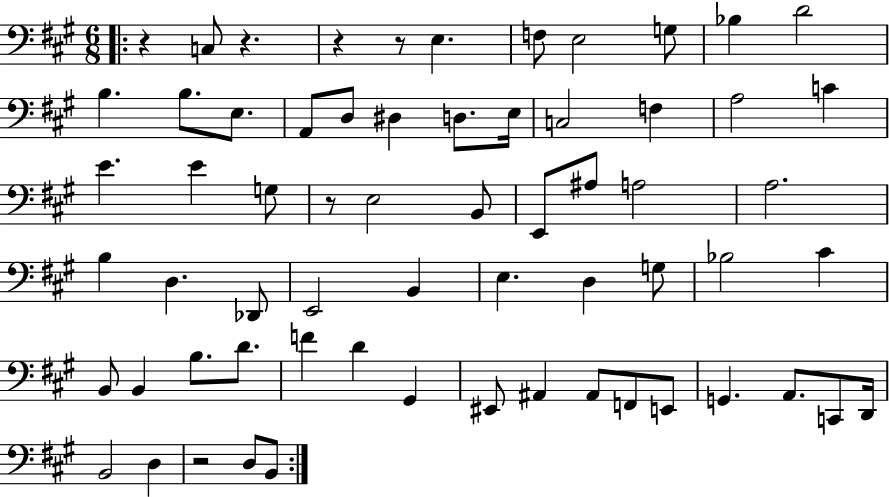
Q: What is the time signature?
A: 6/8